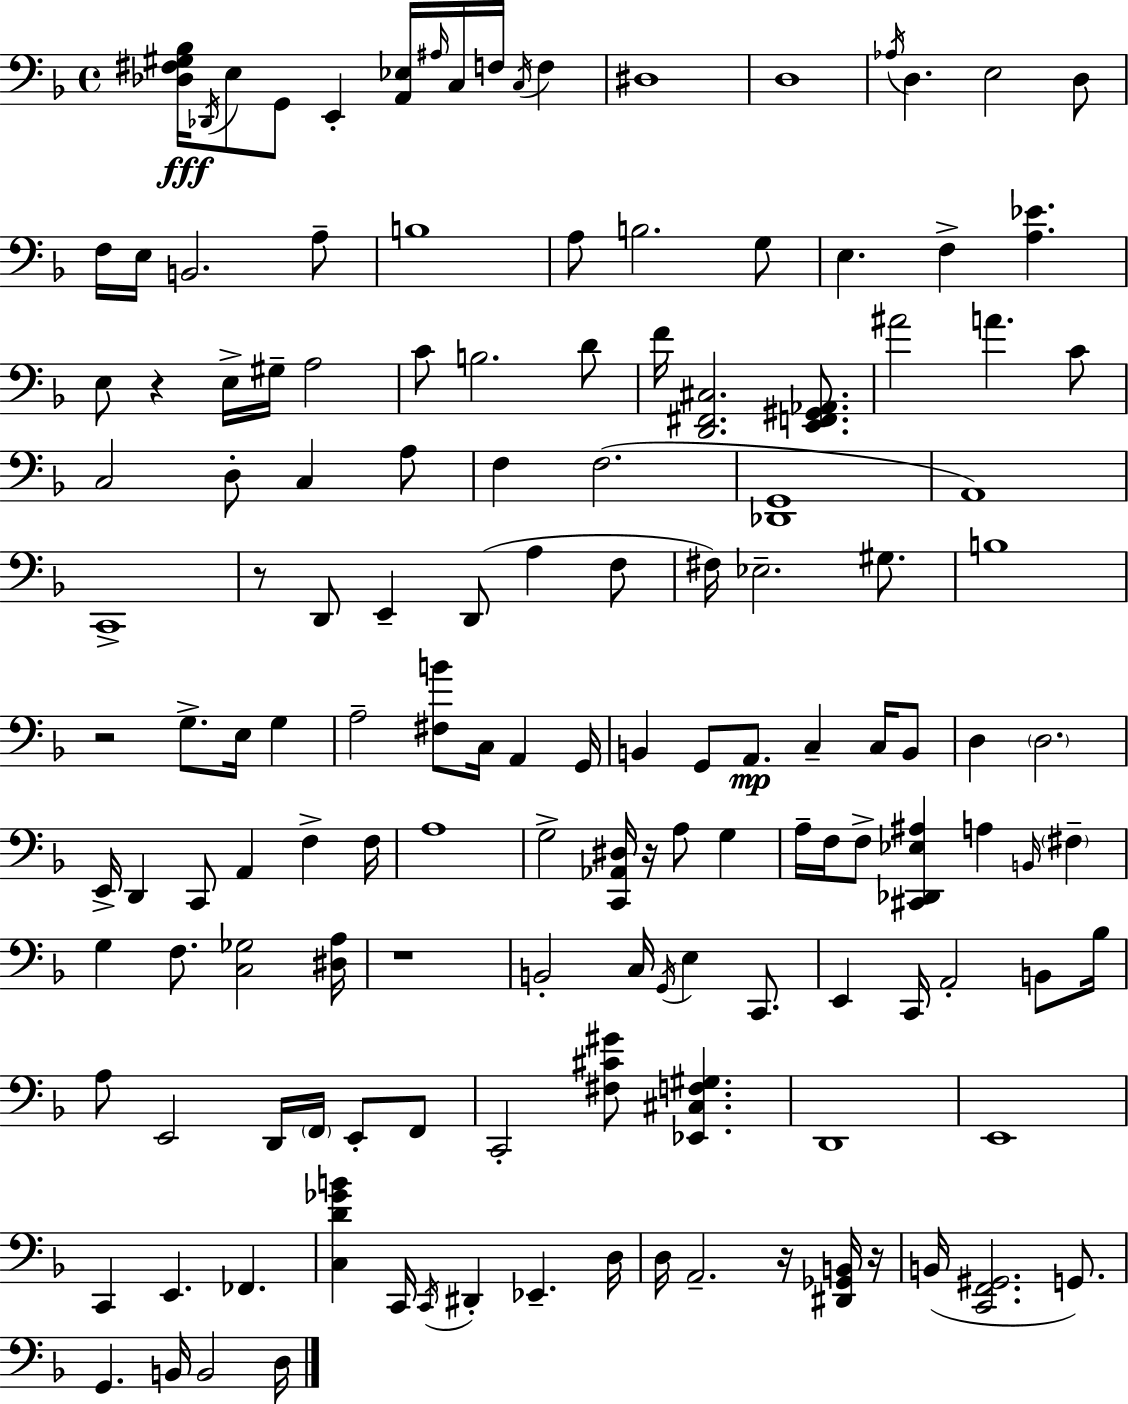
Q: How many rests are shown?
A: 7